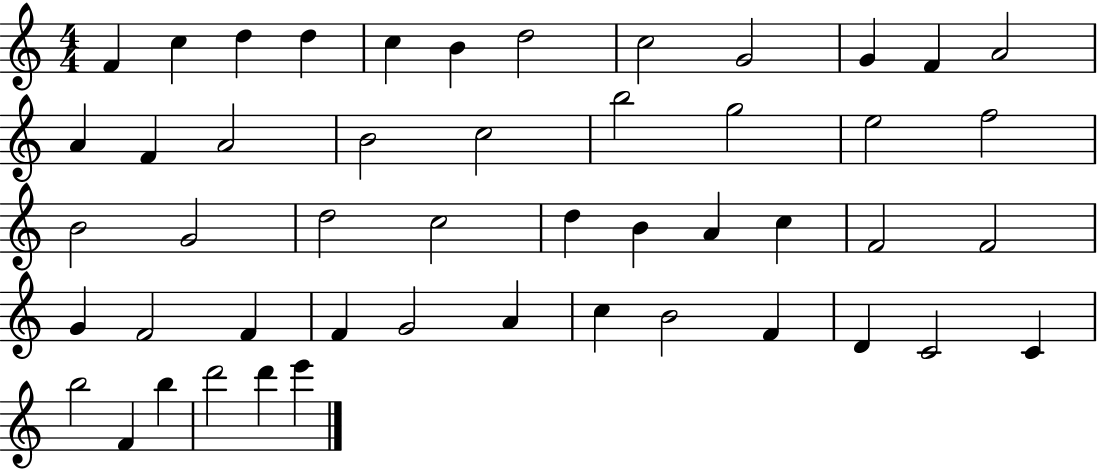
X:1
T:
M:4/4
L:1/8
K:C
F2 c2 d2 d2 | c2 B2 d4 | c4 G4 | G2 F2 A4 |
A2 F2 A4 | B4 c4 | b4 g4 | e4 f4 |
B4 G4 | d4 c4 | d2 B2 A2 c2 | F4 F4 |
G2 F4 F2 | F2 G4 A2 | c2 B4 F2 | D2 C4 C2 |
b4 F2 b2 | d'4 d'2 e'2 |]